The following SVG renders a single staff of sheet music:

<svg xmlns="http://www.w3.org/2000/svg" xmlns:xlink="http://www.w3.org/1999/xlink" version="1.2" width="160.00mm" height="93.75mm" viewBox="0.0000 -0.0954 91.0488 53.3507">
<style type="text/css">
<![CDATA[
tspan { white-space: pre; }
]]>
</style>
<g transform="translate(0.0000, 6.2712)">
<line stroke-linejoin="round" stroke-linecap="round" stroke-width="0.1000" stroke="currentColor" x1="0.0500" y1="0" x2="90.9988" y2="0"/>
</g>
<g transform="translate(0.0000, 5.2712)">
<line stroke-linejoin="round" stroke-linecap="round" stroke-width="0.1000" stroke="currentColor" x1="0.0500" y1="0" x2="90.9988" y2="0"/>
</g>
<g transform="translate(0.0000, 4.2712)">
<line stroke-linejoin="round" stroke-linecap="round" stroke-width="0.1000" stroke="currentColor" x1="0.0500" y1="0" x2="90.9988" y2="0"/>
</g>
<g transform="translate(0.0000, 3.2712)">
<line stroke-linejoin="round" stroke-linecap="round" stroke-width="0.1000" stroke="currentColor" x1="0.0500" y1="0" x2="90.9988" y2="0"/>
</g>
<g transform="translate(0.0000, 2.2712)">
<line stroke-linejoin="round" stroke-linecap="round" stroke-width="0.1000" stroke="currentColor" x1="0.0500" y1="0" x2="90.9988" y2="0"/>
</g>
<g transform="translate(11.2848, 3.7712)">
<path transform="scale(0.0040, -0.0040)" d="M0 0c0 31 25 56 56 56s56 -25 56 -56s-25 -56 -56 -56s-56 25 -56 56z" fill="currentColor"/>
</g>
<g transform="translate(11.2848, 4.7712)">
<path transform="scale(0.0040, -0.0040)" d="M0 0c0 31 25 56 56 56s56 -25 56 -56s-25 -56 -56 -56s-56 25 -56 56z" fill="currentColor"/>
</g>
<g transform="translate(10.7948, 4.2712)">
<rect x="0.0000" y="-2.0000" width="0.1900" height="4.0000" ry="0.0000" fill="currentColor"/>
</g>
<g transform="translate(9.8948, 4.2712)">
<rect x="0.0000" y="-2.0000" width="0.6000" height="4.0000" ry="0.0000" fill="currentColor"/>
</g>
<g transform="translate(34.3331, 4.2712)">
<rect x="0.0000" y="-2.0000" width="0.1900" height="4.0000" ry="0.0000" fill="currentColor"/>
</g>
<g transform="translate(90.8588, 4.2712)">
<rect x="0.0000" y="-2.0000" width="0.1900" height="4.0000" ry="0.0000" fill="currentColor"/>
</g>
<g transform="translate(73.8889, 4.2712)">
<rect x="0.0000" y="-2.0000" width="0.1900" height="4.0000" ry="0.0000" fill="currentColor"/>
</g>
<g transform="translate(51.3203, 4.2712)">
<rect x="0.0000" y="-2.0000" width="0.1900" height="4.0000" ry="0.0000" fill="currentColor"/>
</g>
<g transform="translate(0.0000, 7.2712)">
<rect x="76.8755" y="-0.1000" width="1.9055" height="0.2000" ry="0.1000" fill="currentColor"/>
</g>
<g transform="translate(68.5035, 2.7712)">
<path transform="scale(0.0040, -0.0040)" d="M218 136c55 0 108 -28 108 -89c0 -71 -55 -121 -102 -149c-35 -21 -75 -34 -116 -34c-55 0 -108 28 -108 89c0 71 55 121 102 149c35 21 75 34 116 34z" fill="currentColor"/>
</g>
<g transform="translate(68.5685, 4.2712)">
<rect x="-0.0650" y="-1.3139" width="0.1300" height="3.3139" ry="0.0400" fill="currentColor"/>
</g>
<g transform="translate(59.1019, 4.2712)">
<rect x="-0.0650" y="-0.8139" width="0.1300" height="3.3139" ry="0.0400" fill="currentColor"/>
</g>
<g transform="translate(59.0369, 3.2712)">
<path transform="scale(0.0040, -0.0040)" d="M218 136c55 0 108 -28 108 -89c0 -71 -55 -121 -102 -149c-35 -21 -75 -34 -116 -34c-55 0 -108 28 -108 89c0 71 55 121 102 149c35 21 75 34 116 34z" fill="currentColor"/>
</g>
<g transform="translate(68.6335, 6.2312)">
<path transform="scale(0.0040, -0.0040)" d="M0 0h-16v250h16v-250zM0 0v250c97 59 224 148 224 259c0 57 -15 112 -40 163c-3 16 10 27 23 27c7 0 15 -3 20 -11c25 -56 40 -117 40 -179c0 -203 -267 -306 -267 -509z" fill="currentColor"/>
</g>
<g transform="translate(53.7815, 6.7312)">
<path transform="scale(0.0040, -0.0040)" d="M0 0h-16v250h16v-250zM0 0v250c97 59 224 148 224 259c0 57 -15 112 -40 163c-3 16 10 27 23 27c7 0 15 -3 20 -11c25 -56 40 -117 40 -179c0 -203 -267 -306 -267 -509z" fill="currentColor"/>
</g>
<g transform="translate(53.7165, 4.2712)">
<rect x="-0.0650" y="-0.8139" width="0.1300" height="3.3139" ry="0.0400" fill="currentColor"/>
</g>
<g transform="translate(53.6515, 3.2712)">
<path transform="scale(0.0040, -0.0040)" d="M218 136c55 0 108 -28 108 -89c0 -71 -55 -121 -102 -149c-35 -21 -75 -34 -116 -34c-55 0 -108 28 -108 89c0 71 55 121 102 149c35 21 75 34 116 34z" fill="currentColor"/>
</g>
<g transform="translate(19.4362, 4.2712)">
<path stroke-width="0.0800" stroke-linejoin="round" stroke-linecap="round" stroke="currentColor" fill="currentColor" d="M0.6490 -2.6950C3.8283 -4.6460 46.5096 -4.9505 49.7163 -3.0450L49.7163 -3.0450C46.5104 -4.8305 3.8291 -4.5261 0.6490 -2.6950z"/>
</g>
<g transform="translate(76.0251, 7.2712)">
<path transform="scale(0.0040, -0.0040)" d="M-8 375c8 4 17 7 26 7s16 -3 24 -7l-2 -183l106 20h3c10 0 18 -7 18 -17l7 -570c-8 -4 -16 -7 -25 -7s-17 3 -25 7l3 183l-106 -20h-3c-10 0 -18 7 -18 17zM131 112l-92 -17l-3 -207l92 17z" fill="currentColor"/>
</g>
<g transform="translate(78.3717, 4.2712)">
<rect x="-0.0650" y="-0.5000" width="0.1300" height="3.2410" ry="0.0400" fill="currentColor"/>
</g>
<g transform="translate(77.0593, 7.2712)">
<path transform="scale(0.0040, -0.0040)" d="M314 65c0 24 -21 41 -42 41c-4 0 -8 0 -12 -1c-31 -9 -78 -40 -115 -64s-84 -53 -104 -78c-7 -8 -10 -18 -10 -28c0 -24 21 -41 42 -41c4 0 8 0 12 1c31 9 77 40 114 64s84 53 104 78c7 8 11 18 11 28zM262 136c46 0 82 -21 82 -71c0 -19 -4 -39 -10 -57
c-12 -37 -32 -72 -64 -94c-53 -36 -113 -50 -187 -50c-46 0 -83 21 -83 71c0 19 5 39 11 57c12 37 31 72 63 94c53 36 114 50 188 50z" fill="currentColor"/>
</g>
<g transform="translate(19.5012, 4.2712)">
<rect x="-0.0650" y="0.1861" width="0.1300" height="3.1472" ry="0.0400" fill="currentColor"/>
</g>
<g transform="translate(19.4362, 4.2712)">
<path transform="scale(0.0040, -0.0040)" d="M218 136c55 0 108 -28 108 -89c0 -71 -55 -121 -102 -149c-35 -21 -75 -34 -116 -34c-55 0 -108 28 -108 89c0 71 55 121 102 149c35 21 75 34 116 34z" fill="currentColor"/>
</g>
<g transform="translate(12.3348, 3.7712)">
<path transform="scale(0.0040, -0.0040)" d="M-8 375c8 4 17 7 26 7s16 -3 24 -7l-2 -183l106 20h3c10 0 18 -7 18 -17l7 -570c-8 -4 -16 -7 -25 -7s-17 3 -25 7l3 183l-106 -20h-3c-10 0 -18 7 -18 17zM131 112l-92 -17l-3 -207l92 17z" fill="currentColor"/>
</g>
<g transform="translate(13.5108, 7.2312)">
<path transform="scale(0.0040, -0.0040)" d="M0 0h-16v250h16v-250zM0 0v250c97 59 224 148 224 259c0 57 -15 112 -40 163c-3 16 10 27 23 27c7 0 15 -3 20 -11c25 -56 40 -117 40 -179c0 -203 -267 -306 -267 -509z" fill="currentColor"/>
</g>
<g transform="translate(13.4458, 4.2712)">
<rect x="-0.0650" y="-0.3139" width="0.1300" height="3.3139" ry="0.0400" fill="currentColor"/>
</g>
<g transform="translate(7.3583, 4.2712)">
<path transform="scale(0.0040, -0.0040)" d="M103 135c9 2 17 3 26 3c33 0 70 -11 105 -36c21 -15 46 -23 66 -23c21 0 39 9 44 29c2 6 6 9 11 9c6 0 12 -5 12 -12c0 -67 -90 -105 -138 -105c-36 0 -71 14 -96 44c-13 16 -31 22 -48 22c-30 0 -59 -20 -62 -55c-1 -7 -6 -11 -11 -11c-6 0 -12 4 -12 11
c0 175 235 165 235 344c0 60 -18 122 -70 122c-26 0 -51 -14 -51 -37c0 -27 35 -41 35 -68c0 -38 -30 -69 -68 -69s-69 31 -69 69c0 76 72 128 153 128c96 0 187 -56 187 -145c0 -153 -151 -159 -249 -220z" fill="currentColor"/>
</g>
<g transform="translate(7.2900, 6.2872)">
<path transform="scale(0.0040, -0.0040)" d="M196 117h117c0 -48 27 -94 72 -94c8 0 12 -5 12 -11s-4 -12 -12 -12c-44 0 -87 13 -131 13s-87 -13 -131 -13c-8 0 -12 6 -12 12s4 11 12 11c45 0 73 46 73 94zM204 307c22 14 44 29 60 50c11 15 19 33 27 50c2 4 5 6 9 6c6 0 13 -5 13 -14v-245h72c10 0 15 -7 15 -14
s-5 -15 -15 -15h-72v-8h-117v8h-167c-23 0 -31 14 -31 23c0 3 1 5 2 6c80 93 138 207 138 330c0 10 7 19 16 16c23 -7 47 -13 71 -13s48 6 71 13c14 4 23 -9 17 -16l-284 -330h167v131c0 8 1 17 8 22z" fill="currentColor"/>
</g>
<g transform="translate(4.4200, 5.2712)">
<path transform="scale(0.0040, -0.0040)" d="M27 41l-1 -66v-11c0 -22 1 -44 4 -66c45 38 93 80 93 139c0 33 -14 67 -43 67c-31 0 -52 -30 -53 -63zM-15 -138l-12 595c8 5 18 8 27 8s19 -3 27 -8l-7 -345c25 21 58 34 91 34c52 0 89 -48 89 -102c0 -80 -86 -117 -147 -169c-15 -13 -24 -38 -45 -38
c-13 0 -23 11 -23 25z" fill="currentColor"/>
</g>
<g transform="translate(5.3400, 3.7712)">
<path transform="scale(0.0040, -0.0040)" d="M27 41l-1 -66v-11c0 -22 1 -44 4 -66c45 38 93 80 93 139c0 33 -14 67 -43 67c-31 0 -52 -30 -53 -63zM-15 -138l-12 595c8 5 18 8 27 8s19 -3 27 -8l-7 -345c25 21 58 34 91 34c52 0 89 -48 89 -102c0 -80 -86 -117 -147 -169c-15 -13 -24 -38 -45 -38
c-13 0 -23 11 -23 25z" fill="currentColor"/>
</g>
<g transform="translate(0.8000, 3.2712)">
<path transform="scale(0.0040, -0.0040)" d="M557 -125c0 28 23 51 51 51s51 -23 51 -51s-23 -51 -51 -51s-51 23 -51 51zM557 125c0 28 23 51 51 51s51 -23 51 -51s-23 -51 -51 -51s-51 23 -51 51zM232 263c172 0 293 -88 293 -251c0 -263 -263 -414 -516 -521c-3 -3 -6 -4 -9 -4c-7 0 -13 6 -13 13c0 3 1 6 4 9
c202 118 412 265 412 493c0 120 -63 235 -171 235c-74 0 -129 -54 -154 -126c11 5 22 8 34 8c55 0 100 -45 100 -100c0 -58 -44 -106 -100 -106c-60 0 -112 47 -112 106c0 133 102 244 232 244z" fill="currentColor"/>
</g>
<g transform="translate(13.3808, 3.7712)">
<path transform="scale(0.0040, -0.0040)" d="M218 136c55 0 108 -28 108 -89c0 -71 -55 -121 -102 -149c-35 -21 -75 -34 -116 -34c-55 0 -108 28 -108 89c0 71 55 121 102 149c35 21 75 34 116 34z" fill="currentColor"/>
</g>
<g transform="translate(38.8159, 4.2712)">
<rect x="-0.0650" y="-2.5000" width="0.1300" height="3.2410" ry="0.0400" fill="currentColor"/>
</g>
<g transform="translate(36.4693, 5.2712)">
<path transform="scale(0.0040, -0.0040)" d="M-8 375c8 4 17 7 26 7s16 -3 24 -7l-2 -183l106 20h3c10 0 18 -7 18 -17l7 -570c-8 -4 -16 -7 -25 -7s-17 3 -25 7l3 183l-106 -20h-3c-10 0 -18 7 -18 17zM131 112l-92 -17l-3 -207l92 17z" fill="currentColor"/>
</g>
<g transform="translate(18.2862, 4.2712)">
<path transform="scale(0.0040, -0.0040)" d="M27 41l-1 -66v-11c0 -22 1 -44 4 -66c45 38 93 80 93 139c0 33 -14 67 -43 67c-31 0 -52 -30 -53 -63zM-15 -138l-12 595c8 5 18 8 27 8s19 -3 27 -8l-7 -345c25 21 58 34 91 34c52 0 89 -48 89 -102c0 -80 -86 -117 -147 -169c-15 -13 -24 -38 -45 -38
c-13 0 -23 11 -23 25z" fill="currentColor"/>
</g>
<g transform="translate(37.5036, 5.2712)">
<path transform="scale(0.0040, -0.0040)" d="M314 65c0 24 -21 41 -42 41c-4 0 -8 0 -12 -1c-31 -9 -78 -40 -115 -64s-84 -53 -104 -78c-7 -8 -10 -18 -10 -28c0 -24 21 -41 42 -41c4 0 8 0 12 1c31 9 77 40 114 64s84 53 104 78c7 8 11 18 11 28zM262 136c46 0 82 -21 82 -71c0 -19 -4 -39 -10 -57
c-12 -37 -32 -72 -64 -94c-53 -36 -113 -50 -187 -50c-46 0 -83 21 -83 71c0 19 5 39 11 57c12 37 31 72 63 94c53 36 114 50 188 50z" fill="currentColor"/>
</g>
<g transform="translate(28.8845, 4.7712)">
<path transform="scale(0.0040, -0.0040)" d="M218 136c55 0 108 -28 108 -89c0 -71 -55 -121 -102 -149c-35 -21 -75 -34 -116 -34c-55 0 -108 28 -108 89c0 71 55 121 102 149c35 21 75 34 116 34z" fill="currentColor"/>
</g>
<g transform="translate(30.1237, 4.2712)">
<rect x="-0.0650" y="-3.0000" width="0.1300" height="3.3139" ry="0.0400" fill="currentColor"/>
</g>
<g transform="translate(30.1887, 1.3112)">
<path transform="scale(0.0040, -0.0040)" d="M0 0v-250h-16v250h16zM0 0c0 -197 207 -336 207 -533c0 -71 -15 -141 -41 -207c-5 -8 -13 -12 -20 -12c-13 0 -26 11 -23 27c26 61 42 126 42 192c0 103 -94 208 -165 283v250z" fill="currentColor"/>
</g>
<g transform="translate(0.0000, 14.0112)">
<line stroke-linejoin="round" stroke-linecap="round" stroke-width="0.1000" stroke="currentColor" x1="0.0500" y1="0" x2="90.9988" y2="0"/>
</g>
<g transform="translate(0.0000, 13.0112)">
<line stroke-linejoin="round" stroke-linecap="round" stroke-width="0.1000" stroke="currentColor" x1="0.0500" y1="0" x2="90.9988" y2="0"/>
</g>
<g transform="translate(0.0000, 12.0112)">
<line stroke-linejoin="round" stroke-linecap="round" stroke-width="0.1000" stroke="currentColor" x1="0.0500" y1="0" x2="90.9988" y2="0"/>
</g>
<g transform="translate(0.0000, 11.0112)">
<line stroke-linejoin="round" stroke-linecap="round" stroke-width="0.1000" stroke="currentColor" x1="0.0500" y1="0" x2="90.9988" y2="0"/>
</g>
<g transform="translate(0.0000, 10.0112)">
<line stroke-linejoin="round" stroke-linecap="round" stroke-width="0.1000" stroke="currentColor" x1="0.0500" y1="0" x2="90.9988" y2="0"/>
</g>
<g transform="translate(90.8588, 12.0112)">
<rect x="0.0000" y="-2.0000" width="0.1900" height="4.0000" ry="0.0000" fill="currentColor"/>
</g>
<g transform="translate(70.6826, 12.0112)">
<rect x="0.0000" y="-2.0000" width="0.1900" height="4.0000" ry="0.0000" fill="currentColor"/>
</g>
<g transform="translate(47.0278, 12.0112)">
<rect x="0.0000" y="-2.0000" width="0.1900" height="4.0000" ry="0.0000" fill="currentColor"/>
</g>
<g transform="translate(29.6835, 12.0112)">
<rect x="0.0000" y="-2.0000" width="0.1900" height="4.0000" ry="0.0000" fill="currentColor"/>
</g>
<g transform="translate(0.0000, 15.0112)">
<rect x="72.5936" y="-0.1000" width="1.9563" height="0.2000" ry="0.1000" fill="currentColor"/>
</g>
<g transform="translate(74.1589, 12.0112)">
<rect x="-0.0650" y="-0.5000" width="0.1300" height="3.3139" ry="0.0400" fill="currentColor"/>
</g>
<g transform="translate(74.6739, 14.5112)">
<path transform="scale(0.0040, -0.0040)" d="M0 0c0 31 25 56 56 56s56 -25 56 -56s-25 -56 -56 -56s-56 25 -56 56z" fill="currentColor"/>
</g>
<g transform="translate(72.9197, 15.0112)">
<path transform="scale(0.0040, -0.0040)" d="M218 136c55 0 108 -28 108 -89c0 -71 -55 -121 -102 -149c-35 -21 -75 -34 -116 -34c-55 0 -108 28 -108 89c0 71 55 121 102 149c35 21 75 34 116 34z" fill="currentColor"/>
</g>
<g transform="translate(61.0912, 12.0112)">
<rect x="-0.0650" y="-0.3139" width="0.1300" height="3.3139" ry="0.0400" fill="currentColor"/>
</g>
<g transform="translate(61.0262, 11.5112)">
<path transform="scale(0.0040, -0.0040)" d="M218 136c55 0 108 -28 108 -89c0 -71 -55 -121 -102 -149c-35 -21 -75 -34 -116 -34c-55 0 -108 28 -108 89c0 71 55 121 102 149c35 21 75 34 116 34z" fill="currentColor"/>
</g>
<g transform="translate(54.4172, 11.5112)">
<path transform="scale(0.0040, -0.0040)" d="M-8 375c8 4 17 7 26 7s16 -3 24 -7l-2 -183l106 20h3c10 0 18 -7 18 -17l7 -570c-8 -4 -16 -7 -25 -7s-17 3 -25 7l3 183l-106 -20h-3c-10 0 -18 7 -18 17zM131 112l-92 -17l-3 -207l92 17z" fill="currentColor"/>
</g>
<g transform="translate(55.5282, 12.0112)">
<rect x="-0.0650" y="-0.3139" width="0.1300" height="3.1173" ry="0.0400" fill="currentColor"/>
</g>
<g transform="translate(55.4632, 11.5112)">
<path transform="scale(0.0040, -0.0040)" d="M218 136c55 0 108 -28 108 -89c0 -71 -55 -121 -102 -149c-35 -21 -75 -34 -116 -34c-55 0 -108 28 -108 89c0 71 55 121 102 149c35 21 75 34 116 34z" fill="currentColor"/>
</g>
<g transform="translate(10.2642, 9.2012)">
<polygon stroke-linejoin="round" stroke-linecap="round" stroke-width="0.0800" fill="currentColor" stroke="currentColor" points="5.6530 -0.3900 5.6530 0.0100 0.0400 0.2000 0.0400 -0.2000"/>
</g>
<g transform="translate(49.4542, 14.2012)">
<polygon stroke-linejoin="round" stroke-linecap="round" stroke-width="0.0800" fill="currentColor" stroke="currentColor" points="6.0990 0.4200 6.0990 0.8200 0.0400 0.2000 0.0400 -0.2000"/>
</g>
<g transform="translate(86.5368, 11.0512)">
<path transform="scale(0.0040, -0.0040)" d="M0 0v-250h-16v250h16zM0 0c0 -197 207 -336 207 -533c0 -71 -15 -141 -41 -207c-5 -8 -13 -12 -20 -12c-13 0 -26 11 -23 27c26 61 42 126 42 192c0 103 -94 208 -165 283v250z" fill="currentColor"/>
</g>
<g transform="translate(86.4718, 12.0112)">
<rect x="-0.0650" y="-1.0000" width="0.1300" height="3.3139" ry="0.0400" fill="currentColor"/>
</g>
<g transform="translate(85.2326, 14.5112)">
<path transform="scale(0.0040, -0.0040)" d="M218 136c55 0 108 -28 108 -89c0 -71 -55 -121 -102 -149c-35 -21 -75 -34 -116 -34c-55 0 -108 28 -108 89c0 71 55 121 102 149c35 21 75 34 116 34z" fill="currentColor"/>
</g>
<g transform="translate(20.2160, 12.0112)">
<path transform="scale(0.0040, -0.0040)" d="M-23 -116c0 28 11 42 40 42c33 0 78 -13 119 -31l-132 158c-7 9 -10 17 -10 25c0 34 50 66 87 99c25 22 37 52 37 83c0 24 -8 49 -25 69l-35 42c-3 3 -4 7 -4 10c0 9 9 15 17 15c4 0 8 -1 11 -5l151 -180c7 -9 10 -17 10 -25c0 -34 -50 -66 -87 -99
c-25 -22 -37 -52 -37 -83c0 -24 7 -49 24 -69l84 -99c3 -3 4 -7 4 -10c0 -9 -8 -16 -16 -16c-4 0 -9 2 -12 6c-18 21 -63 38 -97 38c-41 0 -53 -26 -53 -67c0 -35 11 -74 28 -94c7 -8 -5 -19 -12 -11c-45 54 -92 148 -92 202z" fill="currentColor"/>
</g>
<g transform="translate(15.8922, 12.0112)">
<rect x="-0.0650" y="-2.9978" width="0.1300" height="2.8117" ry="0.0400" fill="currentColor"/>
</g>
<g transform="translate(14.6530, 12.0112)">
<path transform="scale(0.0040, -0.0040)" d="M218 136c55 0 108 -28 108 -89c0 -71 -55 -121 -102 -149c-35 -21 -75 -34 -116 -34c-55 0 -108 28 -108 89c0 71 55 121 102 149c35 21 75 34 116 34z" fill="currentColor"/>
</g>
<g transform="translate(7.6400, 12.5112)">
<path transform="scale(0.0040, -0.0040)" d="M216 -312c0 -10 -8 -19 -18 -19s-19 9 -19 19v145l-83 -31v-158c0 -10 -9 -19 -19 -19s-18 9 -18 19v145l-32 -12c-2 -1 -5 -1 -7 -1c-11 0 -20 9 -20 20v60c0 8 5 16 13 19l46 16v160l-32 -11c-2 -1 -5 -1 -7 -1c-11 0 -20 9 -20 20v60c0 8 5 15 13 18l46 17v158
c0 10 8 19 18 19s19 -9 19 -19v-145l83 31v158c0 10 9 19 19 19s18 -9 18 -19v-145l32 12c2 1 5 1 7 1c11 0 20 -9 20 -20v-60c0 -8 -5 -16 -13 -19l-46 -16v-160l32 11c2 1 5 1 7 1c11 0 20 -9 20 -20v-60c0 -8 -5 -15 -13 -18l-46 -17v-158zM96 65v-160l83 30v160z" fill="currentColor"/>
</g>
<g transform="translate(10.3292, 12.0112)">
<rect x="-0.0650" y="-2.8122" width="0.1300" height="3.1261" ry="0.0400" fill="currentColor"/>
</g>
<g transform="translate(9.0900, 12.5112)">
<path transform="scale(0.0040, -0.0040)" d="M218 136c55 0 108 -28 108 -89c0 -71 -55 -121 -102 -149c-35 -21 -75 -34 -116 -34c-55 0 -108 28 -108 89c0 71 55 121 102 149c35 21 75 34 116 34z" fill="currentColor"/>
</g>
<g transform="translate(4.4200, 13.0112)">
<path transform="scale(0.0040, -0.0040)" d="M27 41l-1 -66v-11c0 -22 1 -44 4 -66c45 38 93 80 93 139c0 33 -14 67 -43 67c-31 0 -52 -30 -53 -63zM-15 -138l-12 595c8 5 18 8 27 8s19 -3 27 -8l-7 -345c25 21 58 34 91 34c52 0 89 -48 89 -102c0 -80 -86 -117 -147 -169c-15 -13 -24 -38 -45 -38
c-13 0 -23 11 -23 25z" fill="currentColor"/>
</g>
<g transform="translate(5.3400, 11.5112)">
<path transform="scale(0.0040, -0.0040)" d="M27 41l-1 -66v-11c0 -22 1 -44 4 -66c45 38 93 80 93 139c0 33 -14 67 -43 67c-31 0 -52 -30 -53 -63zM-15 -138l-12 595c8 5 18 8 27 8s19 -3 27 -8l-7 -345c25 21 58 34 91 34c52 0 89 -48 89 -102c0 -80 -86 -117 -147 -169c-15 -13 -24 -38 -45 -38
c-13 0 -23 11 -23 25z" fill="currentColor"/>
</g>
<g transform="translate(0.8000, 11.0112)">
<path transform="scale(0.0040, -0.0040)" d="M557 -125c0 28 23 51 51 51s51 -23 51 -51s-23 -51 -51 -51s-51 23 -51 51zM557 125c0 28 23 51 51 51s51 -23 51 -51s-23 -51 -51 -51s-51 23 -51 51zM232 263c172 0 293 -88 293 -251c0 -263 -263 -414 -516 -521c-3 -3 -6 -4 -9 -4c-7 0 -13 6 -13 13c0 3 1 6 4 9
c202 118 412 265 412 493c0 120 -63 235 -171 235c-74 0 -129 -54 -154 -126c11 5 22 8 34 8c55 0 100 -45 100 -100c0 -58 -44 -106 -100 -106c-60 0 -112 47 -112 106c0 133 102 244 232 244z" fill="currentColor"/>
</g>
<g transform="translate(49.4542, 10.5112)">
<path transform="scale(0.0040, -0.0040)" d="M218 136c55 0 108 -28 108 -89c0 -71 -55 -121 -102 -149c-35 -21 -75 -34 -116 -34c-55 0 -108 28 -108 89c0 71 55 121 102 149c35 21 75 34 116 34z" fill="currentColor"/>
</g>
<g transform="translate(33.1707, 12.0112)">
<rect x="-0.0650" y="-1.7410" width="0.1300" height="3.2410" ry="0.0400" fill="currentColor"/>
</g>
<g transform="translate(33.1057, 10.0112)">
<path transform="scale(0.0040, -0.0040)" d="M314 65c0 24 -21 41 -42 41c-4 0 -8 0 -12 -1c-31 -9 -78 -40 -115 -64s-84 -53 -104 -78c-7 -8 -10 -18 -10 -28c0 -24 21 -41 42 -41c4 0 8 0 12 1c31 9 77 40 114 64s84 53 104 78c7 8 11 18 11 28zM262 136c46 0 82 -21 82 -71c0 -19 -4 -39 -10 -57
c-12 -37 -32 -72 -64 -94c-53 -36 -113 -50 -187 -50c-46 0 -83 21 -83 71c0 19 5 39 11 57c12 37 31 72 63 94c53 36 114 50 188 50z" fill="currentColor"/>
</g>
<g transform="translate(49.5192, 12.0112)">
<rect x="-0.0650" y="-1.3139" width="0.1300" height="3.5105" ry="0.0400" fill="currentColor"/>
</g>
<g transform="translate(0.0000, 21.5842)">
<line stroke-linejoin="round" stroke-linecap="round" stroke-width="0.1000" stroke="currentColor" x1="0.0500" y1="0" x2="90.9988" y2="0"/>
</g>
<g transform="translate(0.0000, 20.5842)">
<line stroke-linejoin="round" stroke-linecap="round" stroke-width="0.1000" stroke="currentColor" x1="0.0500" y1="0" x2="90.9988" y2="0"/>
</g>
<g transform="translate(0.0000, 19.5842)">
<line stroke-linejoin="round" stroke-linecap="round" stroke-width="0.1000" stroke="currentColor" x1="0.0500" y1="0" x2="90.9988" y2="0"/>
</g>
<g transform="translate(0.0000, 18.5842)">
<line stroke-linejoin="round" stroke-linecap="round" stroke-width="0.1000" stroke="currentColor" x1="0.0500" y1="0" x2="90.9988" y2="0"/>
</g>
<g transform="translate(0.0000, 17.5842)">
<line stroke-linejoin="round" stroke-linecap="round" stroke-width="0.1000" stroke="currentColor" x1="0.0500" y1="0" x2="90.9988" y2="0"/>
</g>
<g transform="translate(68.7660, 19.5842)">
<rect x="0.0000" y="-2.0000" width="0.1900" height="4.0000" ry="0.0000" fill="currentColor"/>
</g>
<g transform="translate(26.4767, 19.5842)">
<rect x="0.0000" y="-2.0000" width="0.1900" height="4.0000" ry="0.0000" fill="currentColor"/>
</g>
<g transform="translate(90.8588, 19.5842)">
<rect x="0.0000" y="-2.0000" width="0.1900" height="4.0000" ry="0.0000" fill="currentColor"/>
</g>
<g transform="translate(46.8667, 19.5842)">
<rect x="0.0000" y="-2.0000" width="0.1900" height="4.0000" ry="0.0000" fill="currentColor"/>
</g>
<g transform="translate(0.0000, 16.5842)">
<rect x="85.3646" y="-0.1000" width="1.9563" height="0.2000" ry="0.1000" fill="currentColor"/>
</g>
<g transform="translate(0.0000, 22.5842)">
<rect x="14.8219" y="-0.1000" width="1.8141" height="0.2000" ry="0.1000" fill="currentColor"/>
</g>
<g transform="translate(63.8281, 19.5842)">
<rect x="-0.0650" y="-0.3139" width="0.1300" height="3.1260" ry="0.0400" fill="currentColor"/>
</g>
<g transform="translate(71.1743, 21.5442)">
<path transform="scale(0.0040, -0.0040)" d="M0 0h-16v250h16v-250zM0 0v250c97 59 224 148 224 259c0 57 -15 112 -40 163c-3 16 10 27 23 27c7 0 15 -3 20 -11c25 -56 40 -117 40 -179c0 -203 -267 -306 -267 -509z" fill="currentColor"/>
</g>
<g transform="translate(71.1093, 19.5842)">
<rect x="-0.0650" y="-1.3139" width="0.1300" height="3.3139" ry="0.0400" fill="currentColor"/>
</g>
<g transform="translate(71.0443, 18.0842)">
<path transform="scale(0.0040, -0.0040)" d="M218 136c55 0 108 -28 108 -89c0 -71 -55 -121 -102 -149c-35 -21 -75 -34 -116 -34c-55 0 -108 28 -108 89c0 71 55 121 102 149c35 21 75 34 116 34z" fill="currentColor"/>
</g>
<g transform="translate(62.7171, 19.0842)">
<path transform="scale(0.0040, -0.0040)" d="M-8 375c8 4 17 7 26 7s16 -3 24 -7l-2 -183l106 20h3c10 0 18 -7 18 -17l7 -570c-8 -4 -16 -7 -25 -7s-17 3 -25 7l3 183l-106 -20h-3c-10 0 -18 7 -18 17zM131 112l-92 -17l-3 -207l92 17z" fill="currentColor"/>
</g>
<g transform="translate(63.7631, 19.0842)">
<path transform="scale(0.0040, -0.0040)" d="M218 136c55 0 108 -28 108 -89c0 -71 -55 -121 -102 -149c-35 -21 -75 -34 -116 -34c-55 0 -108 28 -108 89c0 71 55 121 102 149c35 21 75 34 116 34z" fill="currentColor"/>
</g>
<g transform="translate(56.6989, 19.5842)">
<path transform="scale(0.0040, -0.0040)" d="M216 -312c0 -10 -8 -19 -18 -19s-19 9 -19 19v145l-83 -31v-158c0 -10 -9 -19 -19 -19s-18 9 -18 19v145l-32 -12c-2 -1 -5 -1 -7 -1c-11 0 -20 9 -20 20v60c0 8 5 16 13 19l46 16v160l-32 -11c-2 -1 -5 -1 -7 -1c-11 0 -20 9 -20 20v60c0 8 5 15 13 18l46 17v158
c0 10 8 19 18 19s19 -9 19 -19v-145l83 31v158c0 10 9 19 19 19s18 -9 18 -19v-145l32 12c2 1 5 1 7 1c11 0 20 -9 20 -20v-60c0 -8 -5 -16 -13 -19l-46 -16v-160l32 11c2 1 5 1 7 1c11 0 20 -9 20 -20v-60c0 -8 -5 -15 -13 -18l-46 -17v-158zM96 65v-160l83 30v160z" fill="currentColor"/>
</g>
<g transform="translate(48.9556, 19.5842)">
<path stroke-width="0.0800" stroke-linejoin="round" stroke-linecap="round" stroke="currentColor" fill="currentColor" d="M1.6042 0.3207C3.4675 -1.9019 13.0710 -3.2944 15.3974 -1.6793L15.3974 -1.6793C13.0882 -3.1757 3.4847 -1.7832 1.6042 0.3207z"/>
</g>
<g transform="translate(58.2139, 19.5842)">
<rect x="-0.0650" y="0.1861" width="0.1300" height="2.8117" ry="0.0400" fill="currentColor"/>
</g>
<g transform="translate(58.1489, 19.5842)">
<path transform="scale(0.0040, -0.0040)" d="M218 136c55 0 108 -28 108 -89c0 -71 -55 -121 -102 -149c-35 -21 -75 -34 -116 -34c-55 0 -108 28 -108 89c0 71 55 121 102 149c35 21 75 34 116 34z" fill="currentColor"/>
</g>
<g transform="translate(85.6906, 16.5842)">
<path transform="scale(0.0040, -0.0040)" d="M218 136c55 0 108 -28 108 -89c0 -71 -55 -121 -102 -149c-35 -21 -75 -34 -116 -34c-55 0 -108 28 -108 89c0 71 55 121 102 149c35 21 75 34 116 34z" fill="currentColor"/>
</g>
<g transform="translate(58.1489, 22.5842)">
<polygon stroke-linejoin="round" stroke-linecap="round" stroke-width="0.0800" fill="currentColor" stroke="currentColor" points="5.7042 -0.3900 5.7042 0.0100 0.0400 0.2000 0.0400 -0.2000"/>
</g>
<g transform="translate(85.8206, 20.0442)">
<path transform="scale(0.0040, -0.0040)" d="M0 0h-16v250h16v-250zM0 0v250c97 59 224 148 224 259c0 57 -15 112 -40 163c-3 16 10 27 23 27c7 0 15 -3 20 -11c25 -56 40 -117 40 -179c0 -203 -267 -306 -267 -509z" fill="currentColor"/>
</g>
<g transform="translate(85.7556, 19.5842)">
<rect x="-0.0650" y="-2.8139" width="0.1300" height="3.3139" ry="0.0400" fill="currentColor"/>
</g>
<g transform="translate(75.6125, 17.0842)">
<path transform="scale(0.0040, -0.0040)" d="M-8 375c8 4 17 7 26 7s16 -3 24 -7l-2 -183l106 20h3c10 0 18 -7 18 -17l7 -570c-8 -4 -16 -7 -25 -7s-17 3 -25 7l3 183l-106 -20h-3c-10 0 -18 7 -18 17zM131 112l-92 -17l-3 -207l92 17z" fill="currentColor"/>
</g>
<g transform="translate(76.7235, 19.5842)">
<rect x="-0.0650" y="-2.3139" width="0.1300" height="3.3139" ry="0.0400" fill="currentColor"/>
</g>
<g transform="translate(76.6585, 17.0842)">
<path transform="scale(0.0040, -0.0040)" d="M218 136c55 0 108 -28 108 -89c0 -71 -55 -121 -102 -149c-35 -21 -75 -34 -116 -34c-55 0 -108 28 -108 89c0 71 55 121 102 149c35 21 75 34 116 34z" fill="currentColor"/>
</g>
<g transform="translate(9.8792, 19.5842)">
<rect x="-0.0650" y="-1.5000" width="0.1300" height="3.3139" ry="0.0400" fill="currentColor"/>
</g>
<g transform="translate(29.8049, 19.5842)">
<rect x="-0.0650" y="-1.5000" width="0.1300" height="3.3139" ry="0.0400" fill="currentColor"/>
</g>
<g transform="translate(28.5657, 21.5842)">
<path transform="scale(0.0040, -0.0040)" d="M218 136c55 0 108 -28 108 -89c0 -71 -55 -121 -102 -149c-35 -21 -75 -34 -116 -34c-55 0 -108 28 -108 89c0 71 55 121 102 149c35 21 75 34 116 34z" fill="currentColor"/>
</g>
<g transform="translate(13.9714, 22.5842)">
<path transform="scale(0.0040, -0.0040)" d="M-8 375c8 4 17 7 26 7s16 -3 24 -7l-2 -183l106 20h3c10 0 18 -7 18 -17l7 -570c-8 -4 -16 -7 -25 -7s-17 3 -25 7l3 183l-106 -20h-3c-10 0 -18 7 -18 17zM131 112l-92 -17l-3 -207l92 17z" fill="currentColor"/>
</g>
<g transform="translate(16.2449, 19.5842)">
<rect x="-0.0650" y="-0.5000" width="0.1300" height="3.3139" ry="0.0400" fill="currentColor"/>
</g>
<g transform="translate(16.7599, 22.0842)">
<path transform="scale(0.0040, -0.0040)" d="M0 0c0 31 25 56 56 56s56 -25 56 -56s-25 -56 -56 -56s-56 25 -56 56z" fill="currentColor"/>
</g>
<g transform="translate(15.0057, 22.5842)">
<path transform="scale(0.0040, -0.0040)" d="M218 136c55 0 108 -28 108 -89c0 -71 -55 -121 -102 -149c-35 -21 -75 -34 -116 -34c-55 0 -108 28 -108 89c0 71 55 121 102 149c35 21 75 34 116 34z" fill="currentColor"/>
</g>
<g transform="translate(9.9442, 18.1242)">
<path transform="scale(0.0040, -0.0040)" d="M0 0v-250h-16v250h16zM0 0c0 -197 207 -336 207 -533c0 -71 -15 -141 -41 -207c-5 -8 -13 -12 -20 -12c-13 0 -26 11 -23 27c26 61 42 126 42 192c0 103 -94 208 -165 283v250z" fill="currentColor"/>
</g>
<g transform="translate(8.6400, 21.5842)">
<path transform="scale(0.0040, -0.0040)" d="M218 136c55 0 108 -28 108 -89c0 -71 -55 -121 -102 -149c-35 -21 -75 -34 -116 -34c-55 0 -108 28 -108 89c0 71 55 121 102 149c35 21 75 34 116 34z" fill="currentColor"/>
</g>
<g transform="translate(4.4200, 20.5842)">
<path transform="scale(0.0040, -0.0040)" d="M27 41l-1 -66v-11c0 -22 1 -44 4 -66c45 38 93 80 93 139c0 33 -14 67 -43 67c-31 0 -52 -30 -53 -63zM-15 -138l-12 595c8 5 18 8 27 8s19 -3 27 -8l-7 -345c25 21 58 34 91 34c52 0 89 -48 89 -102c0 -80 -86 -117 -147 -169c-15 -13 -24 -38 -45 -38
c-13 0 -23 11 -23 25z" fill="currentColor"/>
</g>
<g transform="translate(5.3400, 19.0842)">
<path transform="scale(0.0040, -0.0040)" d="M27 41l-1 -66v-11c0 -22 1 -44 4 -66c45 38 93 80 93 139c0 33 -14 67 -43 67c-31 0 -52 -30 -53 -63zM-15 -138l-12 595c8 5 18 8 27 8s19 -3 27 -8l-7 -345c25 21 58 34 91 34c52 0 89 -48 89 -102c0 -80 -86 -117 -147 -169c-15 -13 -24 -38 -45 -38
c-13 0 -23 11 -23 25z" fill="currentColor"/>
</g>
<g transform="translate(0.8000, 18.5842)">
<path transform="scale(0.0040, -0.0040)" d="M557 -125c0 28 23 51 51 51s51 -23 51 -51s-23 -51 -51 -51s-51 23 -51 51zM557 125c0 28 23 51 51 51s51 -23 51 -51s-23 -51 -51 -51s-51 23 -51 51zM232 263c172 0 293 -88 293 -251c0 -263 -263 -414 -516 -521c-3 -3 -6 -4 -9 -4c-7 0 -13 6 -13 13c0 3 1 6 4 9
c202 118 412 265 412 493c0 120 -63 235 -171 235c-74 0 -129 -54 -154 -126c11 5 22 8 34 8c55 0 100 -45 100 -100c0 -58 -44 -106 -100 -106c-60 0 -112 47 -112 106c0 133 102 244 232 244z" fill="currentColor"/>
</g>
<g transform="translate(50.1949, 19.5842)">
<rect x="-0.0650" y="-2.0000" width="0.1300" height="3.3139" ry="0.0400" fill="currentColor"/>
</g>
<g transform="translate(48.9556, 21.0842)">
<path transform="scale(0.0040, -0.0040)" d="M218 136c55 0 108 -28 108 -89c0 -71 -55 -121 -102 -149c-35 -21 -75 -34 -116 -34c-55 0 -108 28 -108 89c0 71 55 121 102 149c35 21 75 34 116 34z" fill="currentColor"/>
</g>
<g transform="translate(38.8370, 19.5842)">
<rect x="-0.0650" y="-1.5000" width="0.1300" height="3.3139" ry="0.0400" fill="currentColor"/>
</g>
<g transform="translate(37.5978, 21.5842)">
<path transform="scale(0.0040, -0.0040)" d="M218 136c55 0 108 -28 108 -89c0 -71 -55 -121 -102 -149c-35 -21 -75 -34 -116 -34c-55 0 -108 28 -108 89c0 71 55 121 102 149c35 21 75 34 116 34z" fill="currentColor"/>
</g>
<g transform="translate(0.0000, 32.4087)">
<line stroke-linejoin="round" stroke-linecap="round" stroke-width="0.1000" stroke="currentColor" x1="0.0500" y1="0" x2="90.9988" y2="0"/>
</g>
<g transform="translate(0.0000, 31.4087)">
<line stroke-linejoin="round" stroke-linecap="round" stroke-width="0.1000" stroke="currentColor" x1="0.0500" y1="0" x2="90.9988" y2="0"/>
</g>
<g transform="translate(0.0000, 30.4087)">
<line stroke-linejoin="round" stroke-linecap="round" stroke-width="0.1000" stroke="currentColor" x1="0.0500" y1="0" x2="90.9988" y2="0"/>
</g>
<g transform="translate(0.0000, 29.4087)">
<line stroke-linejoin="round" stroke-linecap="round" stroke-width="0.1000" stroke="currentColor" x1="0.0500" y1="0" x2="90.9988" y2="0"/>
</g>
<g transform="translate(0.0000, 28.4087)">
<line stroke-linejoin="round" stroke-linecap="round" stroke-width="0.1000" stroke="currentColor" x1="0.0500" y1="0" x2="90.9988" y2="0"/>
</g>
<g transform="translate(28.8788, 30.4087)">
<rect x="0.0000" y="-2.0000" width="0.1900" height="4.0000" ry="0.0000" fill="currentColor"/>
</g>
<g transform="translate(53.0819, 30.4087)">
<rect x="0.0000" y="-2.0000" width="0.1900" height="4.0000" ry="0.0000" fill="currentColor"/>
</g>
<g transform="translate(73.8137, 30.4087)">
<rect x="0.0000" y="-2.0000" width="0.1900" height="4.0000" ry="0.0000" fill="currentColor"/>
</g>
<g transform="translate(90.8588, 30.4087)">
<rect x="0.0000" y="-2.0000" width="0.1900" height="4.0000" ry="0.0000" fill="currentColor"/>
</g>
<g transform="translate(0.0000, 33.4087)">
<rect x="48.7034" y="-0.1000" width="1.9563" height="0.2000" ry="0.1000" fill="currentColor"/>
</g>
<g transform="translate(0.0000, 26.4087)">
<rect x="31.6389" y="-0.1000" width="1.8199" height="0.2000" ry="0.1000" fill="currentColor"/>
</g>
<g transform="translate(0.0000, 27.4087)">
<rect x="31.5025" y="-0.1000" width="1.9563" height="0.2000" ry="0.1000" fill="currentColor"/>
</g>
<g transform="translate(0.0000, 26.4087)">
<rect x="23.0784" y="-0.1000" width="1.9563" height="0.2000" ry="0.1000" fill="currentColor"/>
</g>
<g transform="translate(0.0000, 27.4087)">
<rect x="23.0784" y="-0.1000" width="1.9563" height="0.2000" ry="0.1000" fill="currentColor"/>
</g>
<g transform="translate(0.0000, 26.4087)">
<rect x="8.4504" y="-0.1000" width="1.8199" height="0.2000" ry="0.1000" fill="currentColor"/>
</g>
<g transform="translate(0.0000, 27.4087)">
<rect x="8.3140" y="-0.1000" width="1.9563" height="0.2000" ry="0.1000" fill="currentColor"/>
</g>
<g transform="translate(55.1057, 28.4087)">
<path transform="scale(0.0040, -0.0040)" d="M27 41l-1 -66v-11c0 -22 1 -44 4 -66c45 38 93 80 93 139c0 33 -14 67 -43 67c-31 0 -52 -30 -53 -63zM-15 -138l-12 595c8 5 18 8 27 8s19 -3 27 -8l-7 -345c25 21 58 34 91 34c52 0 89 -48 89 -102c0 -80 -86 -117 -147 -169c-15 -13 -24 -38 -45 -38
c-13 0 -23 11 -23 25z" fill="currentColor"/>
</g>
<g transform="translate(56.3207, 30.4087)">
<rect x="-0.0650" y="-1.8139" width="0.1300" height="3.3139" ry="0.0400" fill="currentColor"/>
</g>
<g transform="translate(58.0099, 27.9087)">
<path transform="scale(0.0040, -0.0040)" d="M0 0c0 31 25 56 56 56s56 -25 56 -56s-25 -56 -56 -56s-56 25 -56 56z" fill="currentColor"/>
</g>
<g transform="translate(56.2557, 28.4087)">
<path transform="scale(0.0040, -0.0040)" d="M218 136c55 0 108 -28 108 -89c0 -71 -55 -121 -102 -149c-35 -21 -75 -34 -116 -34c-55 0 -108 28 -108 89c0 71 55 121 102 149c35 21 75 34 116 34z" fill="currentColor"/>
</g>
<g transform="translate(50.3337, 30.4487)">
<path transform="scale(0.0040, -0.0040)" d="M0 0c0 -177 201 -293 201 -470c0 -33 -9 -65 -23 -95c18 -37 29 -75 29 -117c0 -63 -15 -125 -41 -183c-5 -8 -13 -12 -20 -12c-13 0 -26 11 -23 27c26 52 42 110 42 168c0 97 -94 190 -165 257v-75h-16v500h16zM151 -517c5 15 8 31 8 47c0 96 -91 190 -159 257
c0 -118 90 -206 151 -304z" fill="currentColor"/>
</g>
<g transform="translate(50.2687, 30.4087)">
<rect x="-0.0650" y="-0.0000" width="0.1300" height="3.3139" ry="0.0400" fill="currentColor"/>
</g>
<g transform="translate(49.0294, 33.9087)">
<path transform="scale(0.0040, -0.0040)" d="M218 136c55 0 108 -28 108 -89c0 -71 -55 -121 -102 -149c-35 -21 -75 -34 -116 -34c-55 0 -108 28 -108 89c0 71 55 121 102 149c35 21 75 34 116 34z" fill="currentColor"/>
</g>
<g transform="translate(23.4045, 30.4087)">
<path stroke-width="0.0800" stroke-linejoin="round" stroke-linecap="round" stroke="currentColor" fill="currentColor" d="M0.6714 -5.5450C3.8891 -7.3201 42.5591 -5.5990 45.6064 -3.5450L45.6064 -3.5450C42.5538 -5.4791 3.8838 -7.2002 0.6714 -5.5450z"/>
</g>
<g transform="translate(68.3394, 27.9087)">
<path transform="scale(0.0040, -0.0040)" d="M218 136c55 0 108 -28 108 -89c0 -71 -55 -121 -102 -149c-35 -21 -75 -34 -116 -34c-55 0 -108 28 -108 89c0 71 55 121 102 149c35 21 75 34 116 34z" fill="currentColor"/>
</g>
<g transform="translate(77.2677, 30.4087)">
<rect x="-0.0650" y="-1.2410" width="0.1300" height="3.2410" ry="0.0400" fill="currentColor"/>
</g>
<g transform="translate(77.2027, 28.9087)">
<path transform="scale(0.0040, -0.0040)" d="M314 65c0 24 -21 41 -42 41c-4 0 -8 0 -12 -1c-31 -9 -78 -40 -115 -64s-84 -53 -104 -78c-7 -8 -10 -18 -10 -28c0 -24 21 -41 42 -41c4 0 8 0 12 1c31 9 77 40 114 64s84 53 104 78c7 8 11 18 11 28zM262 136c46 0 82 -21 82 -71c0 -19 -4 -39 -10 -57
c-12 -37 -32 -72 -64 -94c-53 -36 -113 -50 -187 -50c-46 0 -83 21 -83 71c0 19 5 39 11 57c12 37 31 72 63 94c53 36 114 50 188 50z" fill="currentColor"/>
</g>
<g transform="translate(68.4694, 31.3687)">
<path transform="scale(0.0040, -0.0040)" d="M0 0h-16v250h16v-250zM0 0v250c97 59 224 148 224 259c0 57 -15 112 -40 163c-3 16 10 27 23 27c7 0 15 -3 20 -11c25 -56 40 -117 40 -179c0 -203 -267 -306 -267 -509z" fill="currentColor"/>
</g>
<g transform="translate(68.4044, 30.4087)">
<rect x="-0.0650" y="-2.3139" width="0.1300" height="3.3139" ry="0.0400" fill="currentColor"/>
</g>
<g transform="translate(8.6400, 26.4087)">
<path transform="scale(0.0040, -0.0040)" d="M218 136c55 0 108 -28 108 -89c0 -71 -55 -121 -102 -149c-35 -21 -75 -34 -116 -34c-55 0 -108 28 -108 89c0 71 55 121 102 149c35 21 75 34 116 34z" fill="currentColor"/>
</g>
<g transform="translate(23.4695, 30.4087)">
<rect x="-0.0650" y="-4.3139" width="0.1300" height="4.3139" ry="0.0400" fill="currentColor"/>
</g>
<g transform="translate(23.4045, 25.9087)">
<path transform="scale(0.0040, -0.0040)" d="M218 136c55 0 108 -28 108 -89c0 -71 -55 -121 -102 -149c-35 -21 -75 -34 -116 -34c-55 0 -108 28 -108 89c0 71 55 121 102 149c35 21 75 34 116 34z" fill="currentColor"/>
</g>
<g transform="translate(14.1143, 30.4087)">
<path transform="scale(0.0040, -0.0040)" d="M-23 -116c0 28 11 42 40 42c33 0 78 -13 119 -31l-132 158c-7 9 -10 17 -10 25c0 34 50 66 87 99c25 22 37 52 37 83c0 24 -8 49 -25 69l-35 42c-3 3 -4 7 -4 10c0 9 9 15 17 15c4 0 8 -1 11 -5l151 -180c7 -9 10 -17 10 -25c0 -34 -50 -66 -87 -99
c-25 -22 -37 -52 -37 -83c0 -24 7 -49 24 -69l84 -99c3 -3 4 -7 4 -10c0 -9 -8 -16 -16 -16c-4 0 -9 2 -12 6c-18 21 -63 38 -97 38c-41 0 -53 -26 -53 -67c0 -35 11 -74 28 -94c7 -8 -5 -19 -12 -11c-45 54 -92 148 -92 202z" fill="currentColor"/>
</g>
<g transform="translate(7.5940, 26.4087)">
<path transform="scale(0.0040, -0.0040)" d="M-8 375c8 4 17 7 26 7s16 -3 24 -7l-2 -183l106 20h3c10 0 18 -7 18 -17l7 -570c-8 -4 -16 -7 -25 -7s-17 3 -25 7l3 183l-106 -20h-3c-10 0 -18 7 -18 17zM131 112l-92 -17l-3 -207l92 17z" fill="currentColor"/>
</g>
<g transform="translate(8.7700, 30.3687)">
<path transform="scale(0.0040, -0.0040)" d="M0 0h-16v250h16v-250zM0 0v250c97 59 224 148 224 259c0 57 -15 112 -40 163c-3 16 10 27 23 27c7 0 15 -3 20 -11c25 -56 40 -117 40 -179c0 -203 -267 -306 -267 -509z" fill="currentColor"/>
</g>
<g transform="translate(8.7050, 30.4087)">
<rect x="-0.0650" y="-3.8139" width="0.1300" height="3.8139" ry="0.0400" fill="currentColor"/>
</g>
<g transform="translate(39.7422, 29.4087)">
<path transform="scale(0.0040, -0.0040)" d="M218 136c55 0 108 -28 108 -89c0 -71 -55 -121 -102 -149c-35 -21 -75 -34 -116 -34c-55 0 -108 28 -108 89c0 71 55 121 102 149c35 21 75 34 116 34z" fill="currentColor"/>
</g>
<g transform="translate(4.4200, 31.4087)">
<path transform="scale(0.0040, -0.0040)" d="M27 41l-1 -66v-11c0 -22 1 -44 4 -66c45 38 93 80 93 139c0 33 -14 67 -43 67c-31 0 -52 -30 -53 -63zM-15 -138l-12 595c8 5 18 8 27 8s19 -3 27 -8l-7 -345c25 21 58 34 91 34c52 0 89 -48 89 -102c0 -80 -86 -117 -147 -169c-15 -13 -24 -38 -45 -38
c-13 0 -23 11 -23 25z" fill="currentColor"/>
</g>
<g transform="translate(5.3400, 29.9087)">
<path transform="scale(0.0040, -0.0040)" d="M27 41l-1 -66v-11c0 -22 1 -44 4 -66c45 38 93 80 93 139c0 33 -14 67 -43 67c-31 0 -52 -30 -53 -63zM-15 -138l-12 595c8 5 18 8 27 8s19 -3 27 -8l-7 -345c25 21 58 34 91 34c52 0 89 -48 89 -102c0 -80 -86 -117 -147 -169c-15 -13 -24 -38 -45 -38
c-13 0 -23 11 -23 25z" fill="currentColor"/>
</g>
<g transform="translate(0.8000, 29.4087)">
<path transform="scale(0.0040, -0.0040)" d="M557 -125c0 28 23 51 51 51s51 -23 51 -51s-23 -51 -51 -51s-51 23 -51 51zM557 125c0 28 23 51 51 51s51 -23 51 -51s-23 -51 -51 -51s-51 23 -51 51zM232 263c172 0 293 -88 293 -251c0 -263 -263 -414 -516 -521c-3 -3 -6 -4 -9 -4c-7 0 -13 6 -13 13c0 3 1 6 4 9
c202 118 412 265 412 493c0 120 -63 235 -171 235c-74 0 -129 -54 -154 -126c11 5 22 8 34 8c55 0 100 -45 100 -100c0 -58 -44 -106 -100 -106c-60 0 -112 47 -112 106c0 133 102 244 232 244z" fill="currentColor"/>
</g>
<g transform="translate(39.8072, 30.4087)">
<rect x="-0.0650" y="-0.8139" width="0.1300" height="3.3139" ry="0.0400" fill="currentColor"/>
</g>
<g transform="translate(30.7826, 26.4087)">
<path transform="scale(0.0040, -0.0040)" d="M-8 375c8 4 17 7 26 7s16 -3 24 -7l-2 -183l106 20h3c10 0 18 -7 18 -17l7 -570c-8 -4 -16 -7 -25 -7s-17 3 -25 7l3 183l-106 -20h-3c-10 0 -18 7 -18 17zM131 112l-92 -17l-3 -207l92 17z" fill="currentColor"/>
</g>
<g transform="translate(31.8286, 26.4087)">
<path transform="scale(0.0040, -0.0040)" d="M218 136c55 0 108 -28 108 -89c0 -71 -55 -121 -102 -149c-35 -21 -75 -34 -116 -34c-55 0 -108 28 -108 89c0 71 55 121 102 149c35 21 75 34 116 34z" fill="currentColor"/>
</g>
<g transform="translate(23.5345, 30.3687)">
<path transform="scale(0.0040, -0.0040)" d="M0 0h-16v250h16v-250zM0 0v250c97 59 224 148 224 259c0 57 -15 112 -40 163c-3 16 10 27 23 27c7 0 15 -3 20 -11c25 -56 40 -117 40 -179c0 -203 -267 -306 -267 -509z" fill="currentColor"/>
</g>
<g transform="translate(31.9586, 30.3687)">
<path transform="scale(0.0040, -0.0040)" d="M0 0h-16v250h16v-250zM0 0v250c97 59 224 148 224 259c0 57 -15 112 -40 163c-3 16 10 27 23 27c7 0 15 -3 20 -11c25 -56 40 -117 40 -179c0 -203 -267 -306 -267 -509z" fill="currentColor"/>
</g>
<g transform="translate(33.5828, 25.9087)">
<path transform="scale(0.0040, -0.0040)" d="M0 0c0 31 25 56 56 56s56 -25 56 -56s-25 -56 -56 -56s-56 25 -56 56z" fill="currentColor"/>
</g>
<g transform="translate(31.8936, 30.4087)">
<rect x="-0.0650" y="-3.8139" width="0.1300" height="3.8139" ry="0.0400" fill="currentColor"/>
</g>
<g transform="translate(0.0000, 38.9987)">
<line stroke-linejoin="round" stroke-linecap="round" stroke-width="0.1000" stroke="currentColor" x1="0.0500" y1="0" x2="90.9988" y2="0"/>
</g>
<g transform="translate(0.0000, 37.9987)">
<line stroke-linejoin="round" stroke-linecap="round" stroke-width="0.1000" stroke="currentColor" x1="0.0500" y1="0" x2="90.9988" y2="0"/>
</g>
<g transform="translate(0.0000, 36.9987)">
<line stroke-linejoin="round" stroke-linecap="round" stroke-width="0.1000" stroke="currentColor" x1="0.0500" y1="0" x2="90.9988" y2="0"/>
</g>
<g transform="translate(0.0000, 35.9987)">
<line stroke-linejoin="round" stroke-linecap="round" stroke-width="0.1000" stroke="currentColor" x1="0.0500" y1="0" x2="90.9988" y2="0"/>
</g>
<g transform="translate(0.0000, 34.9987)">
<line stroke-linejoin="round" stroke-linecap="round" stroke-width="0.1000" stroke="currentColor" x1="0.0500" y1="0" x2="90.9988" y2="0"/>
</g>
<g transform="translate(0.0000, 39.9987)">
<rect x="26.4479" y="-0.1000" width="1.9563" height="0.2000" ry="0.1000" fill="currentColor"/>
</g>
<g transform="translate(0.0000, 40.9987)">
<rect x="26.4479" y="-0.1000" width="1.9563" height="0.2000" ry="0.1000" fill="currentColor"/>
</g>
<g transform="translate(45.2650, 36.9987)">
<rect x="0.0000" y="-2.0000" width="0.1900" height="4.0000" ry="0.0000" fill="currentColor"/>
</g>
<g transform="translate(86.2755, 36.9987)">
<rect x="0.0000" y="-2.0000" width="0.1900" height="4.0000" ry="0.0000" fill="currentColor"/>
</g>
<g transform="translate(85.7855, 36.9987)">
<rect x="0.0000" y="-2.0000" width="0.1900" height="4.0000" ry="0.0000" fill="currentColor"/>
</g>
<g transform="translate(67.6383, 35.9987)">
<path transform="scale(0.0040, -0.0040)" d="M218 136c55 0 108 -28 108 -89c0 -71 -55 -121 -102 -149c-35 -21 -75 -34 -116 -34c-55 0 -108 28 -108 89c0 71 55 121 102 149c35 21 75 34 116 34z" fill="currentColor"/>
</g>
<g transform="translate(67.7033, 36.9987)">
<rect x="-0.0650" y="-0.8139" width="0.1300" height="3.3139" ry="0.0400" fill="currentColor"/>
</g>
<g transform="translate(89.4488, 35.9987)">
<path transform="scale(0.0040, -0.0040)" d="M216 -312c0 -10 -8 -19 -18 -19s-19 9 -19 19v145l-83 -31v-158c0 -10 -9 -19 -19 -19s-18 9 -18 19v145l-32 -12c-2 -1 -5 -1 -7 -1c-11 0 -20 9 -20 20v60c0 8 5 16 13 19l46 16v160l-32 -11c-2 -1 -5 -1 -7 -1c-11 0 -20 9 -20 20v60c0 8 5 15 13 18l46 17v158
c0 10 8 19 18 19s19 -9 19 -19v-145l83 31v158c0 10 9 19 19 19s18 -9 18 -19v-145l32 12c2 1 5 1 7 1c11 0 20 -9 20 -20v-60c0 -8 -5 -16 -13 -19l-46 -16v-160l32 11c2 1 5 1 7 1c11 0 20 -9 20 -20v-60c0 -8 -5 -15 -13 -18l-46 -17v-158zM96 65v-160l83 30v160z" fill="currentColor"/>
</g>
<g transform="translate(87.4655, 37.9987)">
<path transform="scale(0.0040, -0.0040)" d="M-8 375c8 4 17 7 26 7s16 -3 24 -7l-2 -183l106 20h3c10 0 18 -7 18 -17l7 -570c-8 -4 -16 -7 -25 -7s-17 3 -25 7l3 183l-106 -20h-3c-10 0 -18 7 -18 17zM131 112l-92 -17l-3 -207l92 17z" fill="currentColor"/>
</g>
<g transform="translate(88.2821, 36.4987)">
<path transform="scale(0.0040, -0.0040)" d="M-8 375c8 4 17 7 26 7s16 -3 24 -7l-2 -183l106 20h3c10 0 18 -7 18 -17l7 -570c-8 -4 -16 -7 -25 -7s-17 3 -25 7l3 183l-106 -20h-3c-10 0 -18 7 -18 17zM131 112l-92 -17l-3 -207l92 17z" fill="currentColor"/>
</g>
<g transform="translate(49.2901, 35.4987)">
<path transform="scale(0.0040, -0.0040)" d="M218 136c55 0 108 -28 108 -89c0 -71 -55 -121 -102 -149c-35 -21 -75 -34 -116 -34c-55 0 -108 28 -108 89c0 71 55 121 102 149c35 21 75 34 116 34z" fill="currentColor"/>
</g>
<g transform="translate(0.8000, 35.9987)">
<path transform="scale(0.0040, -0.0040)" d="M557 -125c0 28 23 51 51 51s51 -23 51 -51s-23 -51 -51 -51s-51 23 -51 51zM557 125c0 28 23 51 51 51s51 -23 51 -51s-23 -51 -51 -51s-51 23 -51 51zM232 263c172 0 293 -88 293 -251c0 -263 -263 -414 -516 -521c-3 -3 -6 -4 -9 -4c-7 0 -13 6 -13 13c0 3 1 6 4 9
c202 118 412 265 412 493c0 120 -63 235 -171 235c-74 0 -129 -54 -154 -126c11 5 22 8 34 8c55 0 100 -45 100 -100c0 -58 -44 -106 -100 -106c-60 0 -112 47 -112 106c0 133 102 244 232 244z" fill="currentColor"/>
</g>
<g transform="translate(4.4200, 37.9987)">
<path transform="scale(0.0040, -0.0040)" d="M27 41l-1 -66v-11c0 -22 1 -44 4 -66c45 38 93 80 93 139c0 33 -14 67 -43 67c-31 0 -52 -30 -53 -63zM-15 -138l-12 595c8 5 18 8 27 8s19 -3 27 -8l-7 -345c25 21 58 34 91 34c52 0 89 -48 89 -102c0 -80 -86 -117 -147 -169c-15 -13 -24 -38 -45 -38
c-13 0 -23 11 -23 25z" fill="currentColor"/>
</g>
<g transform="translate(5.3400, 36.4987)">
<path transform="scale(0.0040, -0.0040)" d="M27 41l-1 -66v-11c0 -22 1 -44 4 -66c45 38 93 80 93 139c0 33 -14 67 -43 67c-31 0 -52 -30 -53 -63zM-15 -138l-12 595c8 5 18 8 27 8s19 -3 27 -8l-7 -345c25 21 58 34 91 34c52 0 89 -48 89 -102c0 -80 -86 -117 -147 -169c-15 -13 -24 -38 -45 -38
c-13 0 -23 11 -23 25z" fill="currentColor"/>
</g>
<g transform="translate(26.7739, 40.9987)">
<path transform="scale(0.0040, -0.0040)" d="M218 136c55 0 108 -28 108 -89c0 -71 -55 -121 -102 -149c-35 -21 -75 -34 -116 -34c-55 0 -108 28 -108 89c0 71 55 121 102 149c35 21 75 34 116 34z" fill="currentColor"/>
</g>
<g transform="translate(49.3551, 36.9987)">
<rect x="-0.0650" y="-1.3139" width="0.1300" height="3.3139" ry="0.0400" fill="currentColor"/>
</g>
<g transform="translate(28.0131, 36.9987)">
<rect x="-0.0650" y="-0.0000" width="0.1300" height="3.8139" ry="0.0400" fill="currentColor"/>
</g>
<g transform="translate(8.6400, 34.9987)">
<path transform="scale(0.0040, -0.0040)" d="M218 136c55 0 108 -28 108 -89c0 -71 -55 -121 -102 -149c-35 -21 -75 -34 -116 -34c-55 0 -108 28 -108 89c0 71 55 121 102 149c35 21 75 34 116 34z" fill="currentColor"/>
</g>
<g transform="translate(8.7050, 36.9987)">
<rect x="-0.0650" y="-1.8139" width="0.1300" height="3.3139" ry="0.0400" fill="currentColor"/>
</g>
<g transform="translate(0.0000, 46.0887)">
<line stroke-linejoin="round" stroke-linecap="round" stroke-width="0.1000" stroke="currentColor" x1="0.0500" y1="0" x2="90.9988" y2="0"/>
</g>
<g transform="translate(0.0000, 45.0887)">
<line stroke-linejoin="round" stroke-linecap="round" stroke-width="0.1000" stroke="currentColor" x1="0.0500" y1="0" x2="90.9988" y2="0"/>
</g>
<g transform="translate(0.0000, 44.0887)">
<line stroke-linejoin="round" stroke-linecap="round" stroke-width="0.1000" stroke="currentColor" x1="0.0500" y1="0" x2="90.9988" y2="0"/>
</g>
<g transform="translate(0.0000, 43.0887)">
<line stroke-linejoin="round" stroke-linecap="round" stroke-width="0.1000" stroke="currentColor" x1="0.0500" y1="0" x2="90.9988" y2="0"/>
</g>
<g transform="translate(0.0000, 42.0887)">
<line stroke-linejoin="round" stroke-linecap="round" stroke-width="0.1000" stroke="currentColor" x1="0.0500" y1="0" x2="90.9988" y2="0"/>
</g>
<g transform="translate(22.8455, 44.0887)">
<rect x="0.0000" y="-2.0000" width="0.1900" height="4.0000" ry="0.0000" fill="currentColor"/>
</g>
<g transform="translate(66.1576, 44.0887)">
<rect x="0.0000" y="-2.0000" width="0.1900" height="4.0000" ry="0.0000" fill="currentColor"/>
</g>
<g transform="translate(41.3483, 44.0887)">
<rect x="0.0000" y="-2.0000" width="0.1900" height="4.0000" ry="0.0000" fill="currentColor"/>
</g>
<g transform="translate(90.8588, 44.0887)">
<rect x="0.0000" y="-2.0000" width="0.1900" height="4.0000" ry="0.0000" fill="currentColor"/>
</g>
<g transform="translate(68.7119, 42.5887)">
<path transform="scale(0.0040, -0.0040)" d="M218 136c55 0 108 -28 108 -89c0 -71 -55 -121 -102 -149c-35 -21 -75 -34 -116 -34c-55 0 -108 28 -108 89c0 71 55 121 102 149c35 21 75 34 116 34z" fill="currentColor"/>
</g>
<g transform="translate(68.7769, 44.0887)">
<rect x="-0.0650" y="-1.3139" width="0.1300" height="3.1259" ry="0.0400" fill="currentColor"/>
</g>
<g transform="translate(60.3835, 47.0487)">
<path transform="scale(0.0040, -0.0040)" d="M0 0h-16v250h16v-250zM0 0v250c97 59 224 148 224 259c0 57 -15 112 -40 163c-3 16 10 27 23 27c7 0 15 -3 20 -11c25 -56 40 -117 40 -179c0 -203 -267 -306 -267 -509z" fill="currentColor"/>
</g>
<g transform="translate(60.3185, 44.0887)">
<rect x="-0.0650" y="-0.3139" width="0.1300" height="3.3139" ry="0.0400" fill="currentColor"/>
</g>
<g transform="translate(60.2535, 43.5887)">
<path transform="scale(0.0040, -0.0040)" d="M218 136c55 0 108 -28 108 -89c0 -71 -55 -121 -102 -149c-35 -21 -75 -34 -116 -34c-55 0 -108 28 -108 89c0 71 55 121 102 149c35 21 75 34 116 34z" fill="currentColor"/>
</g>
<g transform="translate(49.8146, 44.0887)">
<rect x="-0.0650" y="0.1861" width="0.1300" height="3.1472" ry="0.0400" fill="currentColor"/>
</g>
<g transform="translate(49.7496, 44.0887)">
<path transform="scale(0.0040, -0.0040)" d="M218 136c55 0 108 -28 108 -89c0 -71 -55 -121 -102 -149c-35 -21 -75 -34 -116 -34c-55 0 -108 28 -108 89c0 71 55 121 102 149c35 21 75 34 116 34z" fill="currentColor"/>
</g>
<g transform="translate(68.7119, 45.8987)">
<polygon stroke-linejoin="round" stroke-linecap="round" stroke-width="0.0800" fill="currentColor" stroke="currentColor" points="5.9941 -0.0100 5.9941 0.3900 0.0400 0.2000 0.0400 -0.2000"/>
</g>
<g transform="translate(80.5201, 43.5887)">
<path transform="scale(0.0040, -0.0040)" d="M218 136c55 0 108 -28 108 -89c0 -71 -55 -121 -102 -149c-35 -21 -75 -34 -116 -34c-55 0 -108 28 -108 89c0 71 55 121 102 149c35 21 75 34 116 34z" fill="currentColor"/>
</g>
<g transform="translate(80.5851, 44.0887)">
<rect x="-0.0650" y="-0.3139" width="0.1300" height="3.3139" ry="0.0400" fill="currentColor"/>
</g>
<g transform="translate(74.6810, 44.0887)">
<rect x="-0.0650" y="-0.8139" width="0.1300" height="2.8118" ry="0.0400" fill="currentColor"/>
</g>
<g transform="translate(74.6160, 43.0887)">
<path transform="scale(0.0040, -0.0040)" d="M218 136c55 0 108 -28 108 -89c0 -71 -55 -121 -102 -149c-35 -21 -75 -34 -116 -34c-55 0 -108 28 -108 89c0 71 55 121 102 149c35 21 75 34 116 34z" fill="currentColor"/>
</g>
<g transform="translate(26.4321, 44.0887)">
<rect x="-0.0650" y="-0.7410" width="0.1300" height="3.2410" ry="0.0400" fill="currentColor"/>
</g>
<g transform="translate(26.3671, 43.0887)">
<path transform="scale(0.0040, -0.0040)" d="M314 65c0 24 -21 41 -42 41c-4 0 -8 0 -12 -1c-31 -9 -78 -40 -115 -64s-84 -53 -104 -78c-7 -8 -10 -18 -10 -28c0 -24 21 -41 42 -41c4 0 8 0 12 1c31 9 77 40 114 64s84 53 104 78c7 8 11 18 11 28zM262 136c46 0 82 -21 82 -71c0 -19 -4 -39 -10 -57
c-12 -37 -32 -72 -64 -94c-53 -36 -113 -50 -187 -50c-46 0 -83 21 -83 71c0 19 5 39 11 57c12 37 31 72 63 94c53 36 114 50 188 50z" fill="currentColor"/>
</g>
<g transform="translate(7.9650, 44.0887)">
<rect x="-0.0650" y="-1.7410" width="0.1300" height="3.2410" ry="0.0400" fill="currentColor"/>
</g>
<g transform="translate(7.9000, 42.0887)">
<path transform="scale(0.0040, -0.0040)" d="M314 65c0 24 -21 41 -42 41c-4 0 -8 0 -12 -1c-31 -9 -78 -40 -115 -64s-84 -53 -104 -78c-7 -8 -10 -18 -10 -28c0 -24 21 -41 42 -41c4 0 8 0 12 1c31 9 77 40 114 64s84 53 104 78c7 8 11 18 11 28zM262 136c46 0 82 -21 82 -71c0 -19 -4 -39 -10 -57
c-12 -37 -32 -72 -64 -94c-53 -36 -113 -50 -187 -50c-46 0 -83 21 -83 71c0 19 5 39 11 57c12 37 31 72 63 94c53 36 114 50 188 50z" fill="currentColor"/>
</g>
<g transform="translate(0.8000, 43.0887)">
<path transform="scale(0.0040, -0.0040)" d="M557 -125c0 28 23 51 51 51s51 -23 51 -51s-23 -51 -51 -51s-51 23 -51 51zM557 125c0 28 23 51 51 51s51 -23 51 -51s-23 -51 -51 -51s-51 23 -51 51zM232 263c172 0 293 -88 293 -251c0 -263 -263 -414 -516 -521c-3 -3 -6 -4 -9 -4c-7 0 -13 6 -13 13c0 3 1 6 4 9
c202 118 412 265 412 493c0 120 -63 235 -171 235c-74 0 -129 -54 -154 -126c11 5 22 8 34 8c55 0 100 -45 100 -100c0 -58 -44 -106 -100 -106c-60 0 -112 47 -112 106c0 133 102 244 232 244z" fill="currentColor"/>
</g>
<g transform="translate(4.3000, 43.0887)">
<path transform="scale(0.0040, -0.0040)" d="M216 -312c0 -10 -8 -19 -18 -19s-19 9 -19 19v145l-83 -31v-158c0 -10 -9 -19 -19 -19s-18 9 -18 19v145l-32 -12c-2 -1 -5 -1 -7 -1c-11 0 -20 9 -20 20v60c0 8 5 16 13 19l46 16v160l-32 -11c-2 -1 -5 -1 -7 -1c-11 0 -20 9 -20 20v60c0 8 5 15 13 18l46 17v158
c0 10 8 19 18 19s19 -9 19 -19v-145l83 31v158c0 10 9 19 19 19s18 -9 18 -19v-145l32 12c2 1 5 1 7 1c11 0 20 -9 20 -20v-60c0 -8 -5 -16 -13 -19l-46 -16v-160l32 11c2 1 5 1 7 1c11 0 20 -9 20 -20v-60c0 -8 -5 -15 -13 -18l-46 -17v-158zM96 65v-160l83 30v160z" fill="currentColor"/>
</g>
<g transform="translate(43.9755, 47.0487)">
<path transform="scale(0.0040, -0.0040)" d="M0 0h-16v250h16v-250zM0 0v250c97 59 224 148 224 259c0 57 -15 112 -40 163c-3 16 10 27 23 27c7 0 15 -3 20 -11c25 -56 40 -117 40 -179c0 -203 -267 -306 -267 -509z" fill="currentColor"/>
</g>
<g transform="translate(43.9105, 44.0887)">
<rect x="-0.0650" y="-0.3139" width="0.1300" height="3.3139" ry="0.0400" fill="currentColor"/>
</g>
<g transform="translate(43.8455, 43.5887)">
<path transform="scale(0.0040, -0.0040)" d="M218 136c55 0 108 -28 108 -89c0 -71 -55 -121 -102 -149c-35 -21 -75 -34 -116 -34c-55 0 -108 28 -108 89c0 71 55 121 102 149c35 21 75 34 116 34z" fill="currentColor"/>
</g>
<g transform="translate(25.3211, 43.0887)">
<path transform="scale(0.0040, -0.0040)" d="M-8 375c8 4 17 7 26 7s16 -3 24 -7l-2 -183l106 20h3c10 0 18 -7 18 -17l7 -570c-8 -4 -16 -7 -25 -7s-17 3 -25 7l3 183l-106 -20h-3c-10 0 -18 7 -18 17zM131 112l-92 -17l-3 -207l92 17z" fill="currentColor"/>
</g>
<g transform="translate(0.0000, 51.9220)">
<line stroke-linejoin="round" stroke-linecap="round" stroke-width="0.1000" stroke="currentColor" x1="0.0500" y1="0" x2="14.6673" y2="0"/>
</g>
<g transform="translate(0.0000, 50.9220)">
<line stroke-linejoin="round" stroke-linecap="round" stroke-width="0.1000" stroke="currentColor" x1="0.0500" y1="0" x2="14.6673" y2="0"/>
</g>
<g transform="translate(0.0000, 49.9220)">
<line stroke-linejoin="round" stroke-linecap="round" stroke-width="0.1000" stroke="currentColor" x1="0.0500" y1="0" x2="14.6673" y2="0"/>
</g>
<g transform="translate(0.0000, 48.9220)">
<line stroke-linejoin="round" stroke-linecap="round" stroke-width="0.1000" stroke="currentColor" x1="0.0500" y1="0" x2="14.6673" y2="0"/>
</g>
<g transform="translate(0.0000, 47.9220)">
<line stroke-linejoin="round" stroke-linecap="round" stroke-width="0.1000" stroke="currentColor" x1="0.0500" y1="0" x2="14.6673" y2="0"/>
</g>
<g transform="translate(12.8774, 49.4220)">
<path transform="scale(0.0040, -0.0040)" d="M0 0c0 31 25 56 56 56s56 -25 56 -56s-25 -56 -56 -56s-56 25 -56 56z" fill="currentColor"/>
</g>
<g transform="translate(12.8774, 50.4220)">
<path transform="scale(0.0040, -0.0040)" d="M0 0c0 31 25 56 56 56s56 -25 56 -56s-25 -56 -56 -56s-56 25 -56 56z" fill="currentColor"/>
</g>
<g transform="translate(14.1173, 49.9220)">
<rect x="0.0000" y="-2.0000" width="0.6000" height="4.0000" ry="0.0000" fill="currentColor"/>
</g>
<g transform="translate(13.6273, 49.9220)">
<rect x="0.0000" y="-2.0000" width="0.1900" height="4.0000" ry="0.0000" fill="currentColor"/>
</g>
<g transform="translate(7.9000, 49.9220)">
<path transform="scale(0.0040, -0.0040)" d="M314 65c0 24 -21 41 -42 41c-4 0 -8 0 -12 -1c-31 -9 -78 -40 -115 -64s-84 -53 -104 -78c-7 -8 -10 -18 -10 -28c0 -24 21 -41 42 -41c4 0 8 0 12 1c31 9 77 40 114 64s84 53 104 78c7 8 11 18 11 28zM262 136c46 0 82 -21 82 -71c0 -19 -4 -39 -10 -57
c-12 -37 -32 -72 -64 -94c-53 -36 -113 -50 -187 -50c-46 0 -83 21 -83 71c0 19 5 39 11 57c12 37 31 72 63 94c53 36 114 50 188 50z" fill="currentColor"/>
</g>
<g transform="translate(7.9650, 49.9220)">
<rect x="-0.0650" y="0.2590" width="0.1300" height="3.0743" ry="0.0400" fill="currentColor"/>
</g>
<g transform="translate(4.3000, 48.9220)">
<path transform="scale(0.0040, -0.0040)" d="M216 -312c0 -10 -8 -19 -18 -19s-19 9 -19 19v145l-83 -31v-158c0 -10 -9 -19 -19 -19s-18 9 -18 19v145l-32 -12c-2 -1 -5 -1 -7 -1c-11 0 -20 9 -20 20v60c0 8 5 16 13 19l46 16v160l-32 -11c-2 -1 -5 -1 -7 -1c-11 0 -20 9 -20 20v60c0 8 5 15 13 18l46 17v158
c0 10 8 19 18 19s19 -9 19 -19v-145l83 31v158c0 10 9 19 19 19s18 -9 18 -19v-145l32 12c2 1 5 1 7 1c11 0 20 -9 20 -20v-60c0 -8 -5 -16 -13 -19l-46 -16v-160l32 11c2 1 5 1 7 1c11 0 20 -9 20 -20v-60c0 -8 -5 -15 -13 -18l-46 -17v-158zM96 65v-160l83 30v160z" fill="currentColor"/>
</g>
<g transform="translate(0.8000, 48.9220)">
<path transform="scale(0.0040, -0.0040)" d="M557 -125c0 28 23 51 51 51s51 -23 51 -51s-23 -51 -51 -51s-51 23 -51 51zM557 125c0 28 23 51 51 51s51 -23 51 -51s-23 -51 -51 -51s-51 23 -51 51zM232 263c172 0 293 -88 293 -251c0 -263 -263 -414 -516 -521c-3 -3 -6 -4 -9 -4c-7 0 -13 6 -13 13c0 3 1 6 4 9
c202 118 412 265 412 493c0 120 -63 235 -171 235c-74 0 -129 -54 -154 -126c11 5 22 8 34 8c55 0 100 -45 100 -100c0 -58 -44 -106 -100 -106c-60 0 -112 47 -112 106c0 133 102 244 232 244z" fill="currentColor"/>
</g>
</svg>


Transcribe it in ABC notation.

X:1
T:
M:2/4
L:1/8
K:Bb clef=bass
|: =E, (_D,2 C, | =B,,4 | F, F,2 G,) | =E,,4 |
^C, D, z2 | A,4 | G, =E, =E,2 | E,,3 F,, |
G,, =E,,3 | G,,2 G,,2 | (A,,2 ^D, =E,) | G, =B,2 C |
=E z2 (F | =E3/2 F,2 D,,/2 | _A,3 B,) | G,4 |
A,2 C,,2 | G,2 F,2 ||
K:G clef=bass
A,4 | =F,4 | E, D,2 E, | G, F, E,2 |
D,4 :|